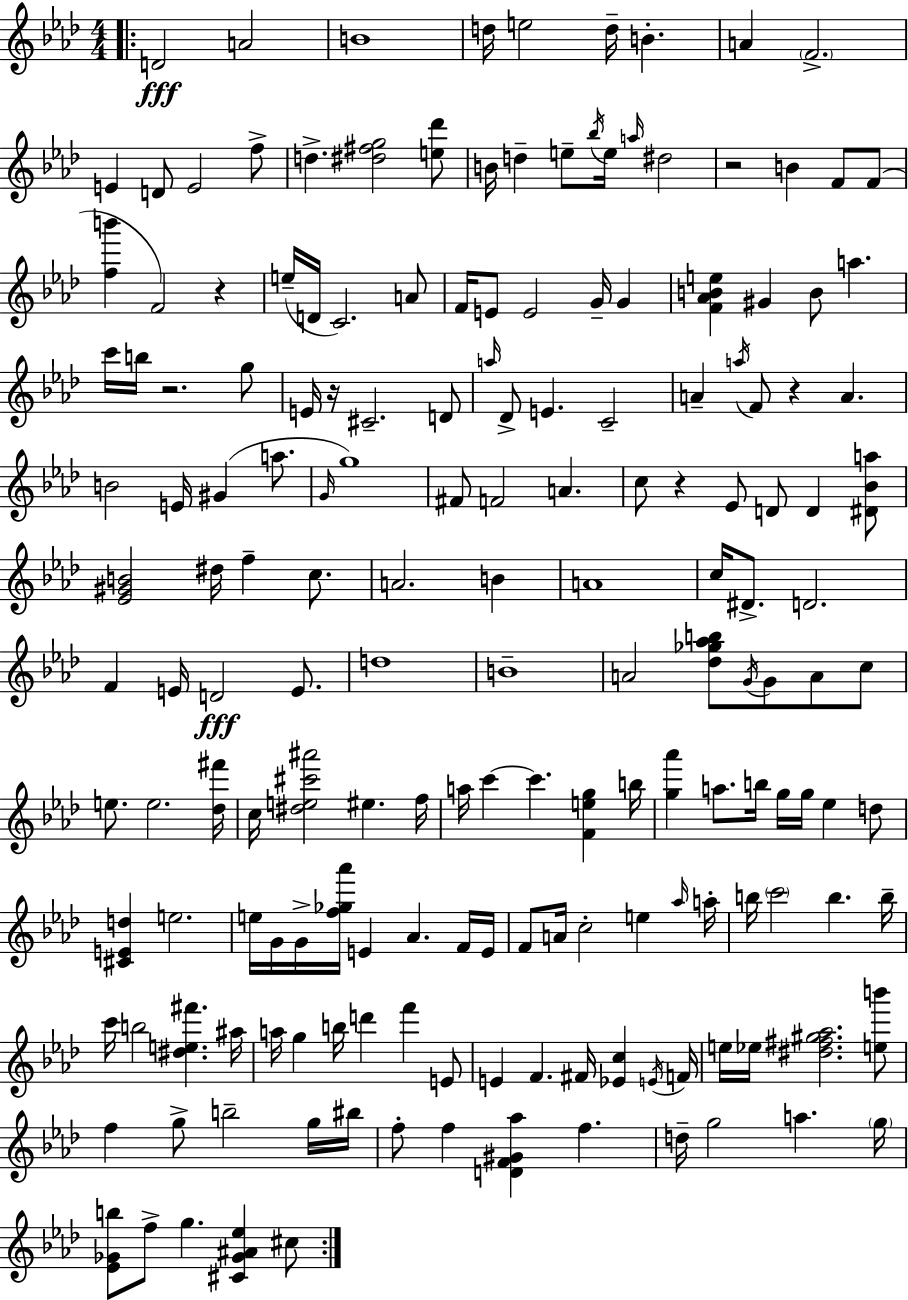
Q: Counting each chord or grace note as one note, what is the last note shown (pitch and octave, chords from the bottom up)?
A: C#5